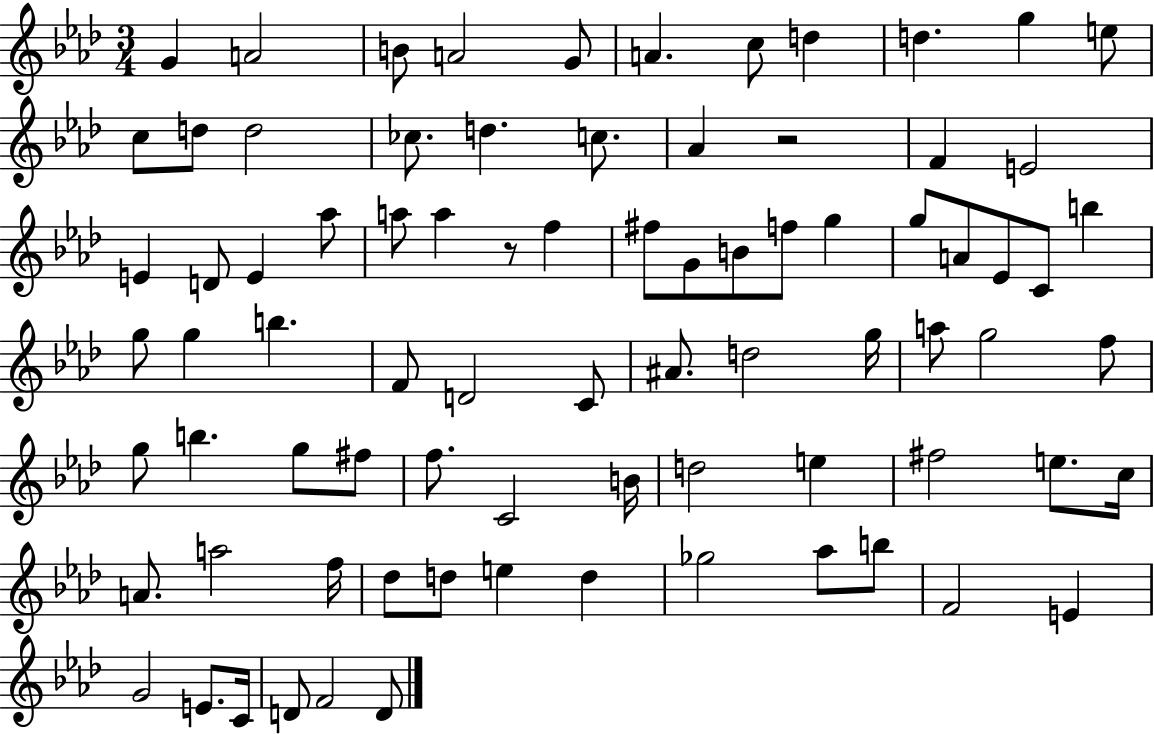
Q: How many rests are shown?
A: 2